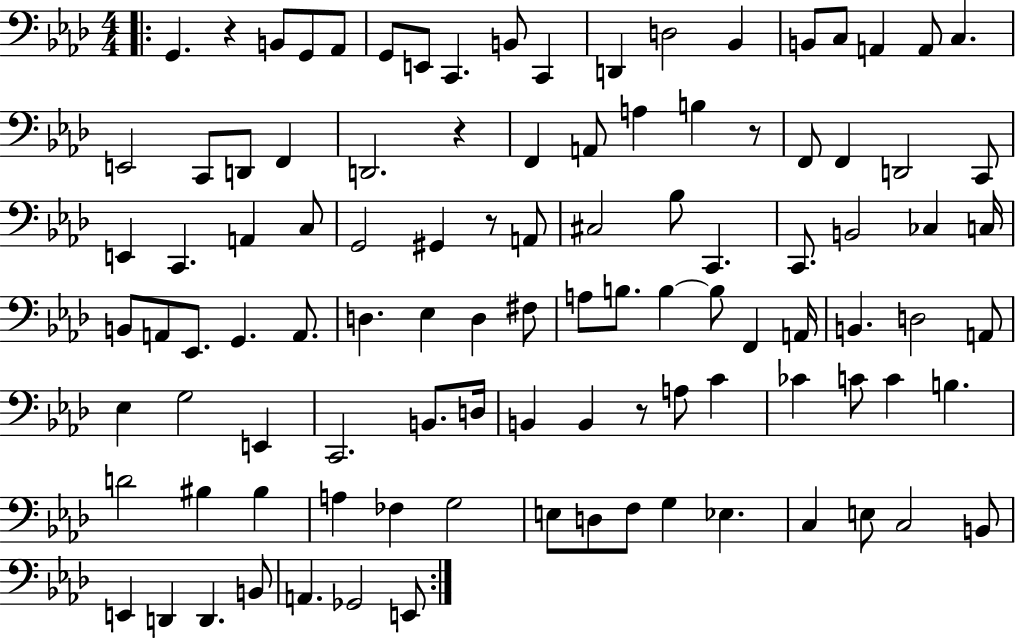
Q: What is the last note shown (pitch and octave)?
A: E2